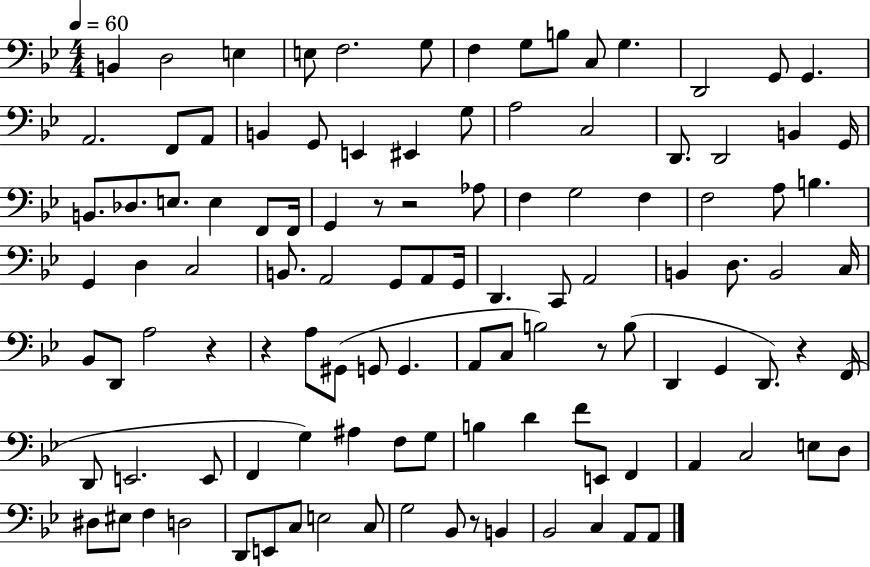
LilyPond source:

{
  \clef bass
  \numericTimeSignature
  \time 4/4
  \key bes \major
  \tempo 4 = 60
  b,4 d2 e4 | e8 f2. g8 | f4 g8 b8 c8 g4. | d,2 g,8 g,4. | \break a,2. f,8 a,8 | b,4 g,8 e,4 eis,4 g8 | a2 c2 | d,8. d,2 b,4 g,16 | \break b,8. des8. e8. e4 f,8 f,16 | g,4 r8 r2 aes8 | f4 g2 f4 | f2 a8 b4. | \break g,4 d4 c2 | b,8. a,2 g,8 a,8 g,16 | d,4. c,8 a,2 | b,4 d8. b,2 c16 | \break bes,8 d,8 a2 r4 | r4 a8 gis,8( g,8 g,4. | a,8 c8 b2) r8 b8( | d,4 g,4 d,8.) r4 f,16( | \break d,8 e,2. e,8 | f,4 g4) ais4 f8 g8 | b4 d'4 f'8 e,8 f,4 | a,4 c2 e8 d8 | \break dis8 eis8 f4 d2 | d,8 e,8 c8 e2 c8 | g2 bes,8 r8 b,4 | bes,2 c4 a,8 a,8 | \break \bar "|."
}